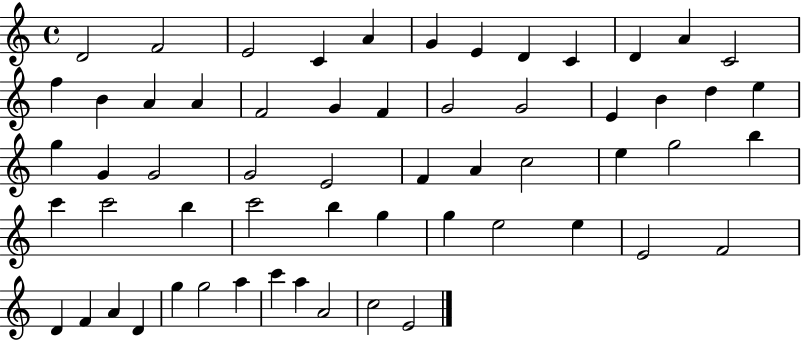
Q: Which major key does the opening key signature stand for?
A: C major